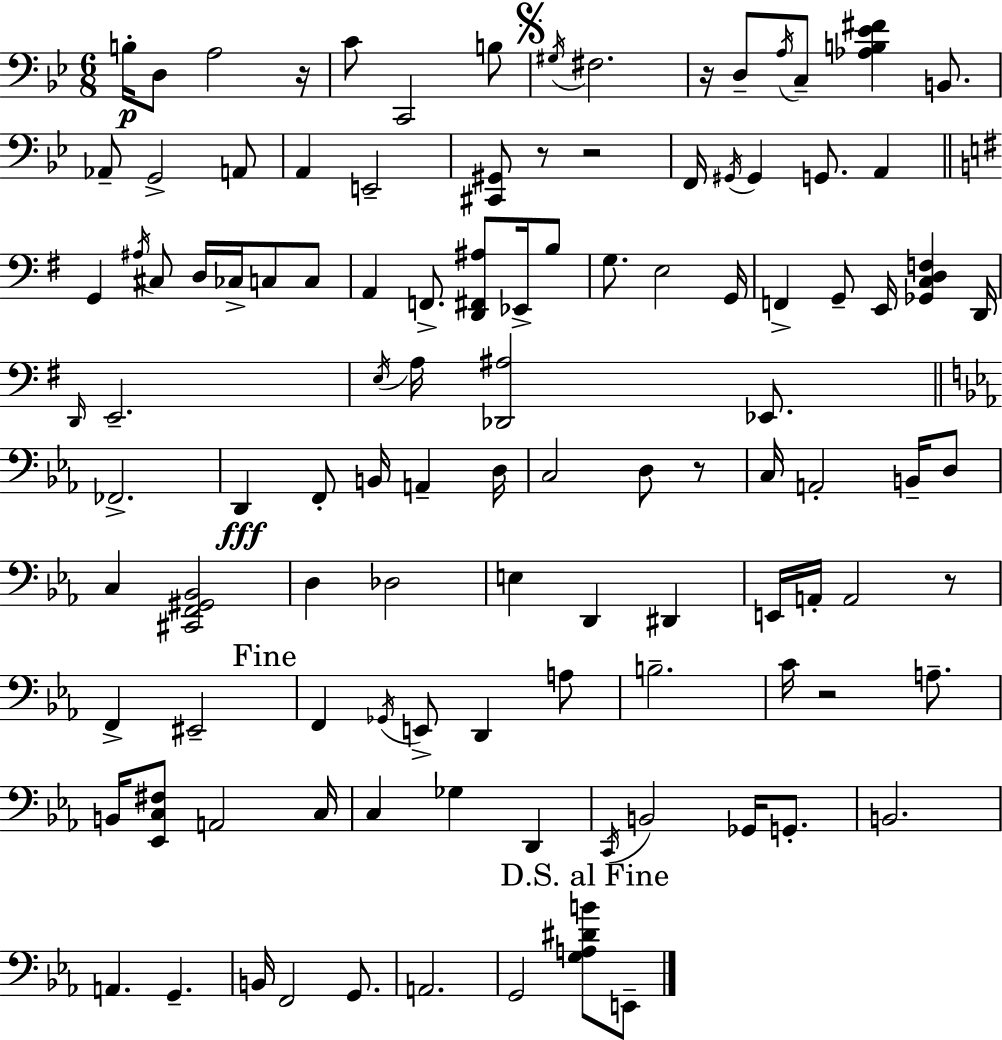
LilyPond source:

{
  \clef bass
  \numericTimeSignature
  \time 6/8
  \key bes \major
  b16-.\p d8 a2 r16 | c'8 c,2 b8 | \mark \markup { \musicglyph "scripts.segno" } \acciaccatura { gis16 } fis2. | r16 d8-- \acciaccatura { a16 } c8-- <aes b ees' fis'>4 b,8. | \break aes,8-- g,2-> a,8 | a,4 e,2-- | <cis, gis,>8 r8 r2 | f,16 \acciaccatura { gis,16 } gis,4 g,8. a,4 | \break \bar "||" \break \key e \minor g,4 \acciaccatura { ais16 } cis8 d16 ces16-> c8 c8 | a,4 f,8.-> <d, fis, ais>8 ees,16-> b8 | g8. e2 g,16 | f,4-> g,8-- e,16 <ges, c d f>4 d,16 | \break \grace { d,16 } e,2.-- | \acciaccatura { e16 } a16 <des, ais>2 ees,8. | \bar "||" \break \key c \minor fes,2.-> | d,4\fff f,8-. b,16 a,4-- d16 | c2 d8 r8 | c16 a,2-. b,16-- d8 | \break c4 <cis, f, gis, bes,>2 | d4 des2 | e4 d,4 dis,4 | e,16 a,16-. a,2 r8 | \break f,4-> eis,2-- | \once \override Score.RehearsalMark.break-visibility = #begin-of-line-invisible \once \override Score.RehearsalMark.self-alignment-X = #RIGHT \mark "Fine" f,4 \acciaccatura { ges,16 } e,8-> d,4 a8 | b2.-- | c'16 r2 a8.-- | \break b,16 <ees, c fis>8 a,2 c16 | c4 ges4 d,4 | \acciaccatura { c,16 } b,2 ges,16 g,8.-. | b,2. | \break a,4. g,4.-- | b,16 f,2 g,8. | a,2. | g,2 <g a dis' b'>8 e,8-- | \break \once \override Score.RehearsalMark.break-visibility = #begin-of-line-invisible \once \override Score.RehearsalMark.self-alignment-X = #RIGHT \mark "D.S. al Fine" \bar "|."
}